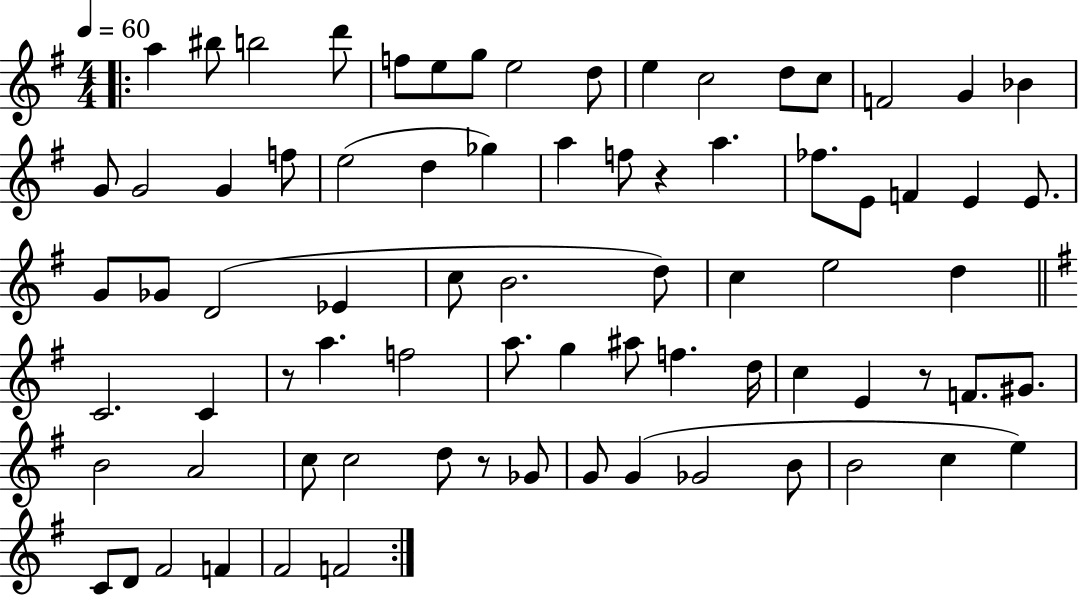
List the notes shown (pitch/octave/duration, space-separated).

A5/q B#5/e B5/h D6/e F5/e E5/e G5/e E5/h D5/e E5/q C5/h D5/e C5/e F4/h G4/q Bb4/q G4/e G4/h G4/q F5/e E5/h D5/q Gb5/q A5/q F5/e R/q A5/q. Fb5/e. E4/e F4/q E4/q E4/e. G4/e Gb4/e D4/h Eb4/q C5/e B4/h. D5/e C5/q E5/h D5/q C4/h. C4/q R/e A5/q. F5/h A5/e. G5/q A#5/e F5/q. D5/s C5/q E4/q R/e F4/e. G#4/e. B4/h A4/h C5/e C5/h D5/e R/e Gb4/e G4/e G4/q Gb4/h B4/e B4/h C5/q E5/q C4/e D4/e F#4/h F4/q F#4/h F4/h